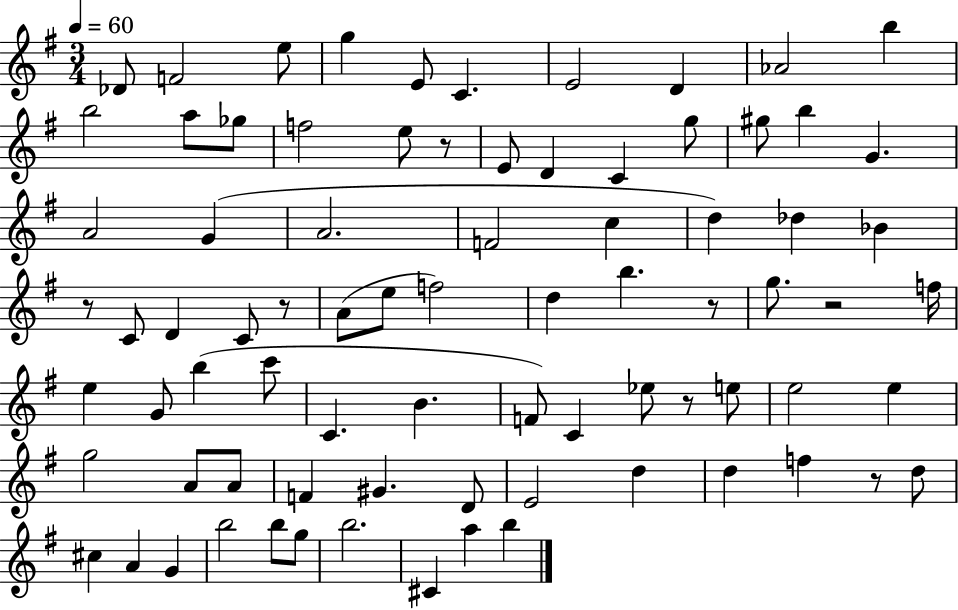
Db4/e F4/h E5/e G5/q E4/e C4/q. E4/h D4/q Ab4/h B5/q B5/h A5/e Gb5/e F5/h E5/e R/e E4/e D4/q C4/q G5/e G#5/e B5/q G4/q. A4/h G4/q A4/h. F4/h C5/q D5/q Db5/q Bb4/q R/e C4/e D4/q C4/e R/e A4/e E5/e F5/h D5/q B5/q. R/e G5/e. R/h F5/s E5/q G4/e B5/q C6/e C4/q. B4/q. F4/e C4/q Eb5/e R/e E5/e E5/h E5/q G5/h A4/e A4/e F4/q G#4/q. D4/e E4/h D5/q D5/q F5/q R/e D5/e C#5/q A4/q G4/q B5/h B5/e G5/e B5/h. C#4/q A5/q B5/q